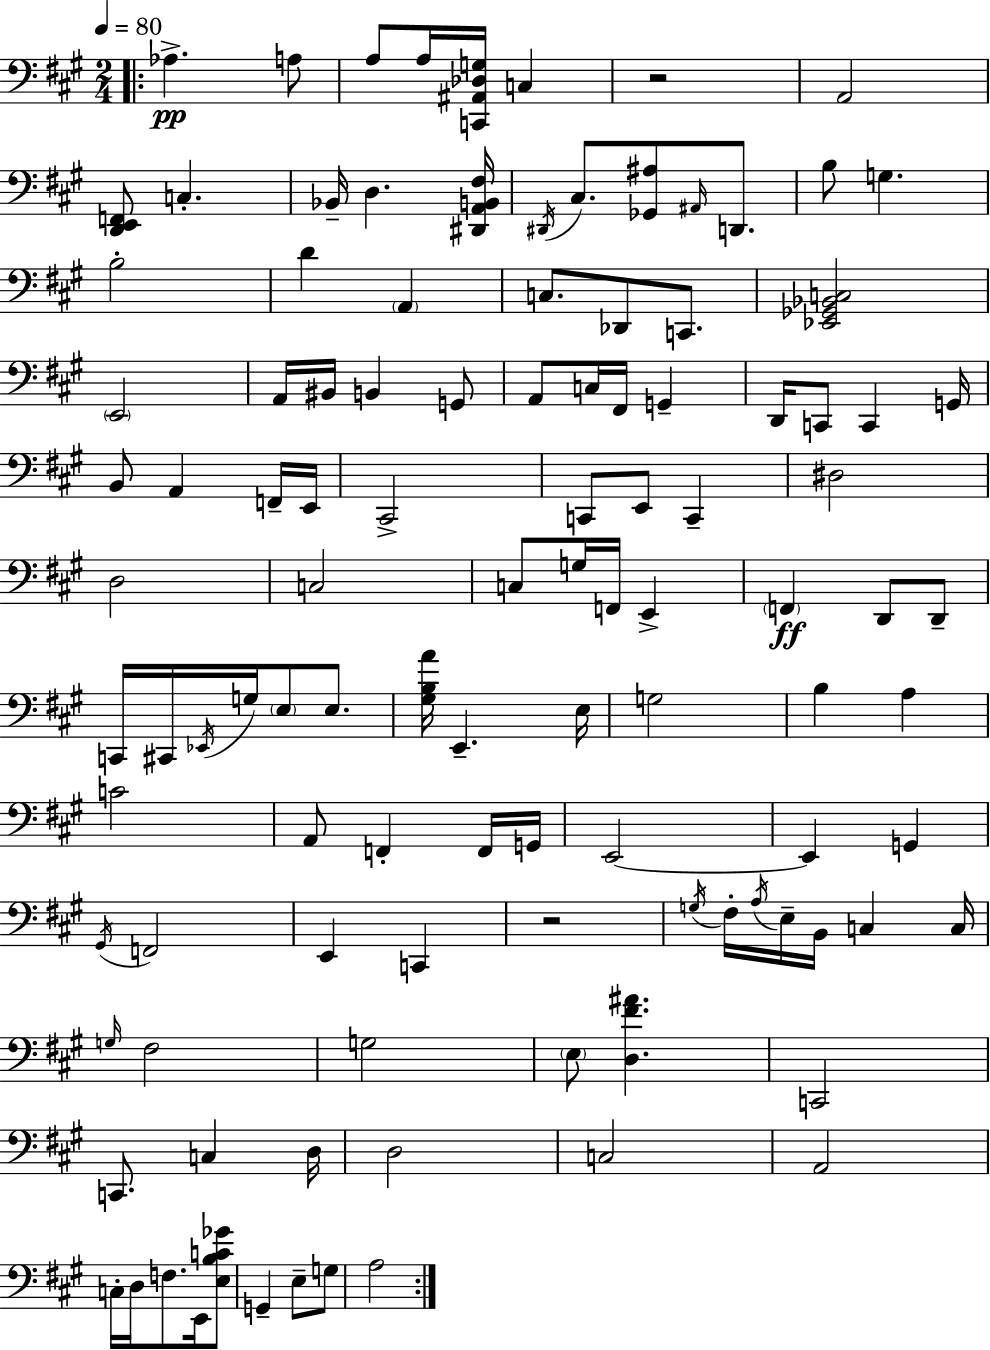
{
  \clef bass
  \numericTimeSignature
  \time 2/4
  \key a \major
  \tempo 4 = 80
  \repeat volta 2 { \bar ".|:" aes4.->\pp a8 | a8 a16 <c, ais, des g>16 c4 | r2 | a,2 | \break <d, e, f,>8 c4.-. | bes,16-- d4. <dis, a, b, fis>16 | \acciaccatura { dis,16 } cis8. <ges, ais>8 \grace { ais,16 } d,8. | b8 g4. | \break b2-. | d'4 \parenthesize a,4 | c8. des,8 c,8. | <ees, ges, bes, c>2 | \break \parenthesize e,2 | a,16 bis,16 b,4 g,8 | a,8 c16 fis,16 g,4-- | d,16 c,8 c,4 g,16 | \break b,8 a,4 f,16-- e,16 | cis,2-> | c,8 e,8 c,4-- | dis2 | \break d2 | c2 | c8 g16 f,16 e,4-> | \parenthesize f,4\ff d,8 d,8-- | \break c,16 cis,16 \acciaccatura { ees,16 } g16 \parenthesize e8 e8. | <gis b a'>16 e,4.-- e16 | g2 | b4 a4 | \break c'2 | a,8 f,4-. f,16 g,16 | e,2~ | e,4 g,4 | \break \acciaccatura { gis,16 } f,2 | e,4 c,4 | r2 | \acciaccatura { g16 } fis16-. \acciaccatura { a16 } e16-- b,16 c4 c16 | \break \grace { g16 } fis2 | g2 | \parenthesize e8 <d fis' ais'>4. | c,2 | \break c,8. c4 d16 | d2 | c2 | a,2 | \break c16-. d16 f8. e,16 <e b c' ges'>8 | g,4-- e8-- g8 | a2 | }
}